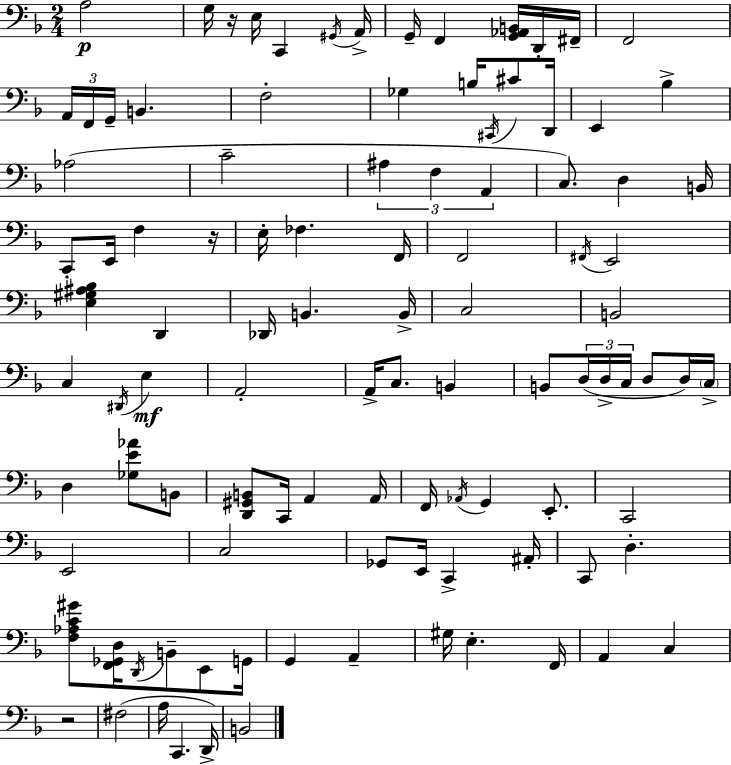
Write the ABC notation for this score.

X:1
T:
M:2/4
L:1/8
K:F clef=bass
!p!A,4 | G,/2 z/2 E,/2 C,,2 {/^G,,/2} !accent!A,,/2 | !tenuto!G,,/2 F,,2 [G,,_A,,=B,,]/2 .D,,/2 !tenuto!^F,,/2 | F,,4 |
(3A,,/2 F,,/2 !tenuto!G,,/2 =B,,3 | .F,4 | _G,2 =B,/2 {/^C,,/2} ^C D,,/2 | E,,2 !accent!B,2 |
(_A,4 | !tenuto!C4 | (3^A,2 F,2 =A,,2 | C,3/2) D,2 =B,,/2 |
.C,, E,,/2 F,2 z/2 | .E,/2 _F,3 =F,,/2 | F,,4 | {/^F,,/2} E,,4 |
[E,^G,^A,B,]2 D,,2 | _D,,/2 =B,,3 !accent!=B,,/2 | C,4 | =B,,4 |
C,2 {/^D,,/2} !mf!E,2 | .A,,4 | !accent!A,,/2 C,3/2 =B,,2 | =B,, (3(D,/2 !accent!D,/2 C,/2 D, D,/2) !accent!C,/2 |
D,2 [_G,E_A] =B,, | [D,,^G,,=B,,] C,,/2 A,,2 A,,/2 | F,,/2 {/_A,,/2} G,,2 .E,,3/2 | C,,4 |
E,,4 | C,4 | _G,, E,,/2 !accent!C,,2 .^A,,/2 | C,, .D,3 |
[F,_A,C^G] [F,,_G,,D,]/2 {/D,,/2} !tenuto!=B,, E,, =G,,/2 | G,,2 !tenuto!A,,2 | ^G,/2 .E,3 F,,/2 | A,,2 C,2 |
z4 | (^F,4 | A,/2 C,,3 !accent!D,,/2) | =B,,4 |]